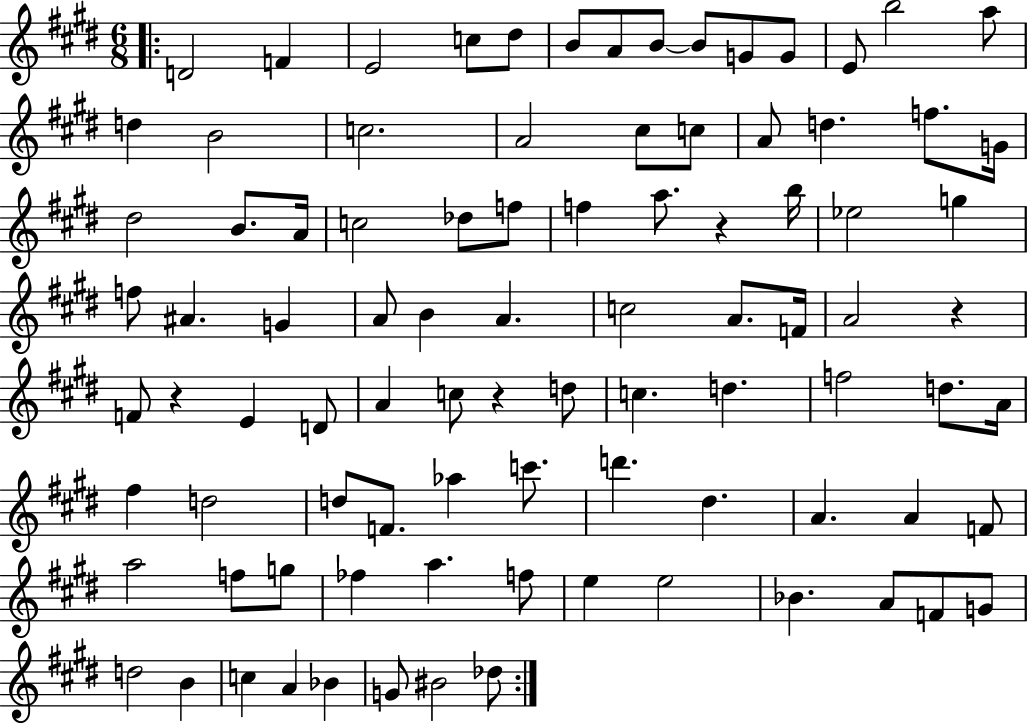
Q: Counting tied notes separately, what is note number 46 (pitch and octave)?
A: F4